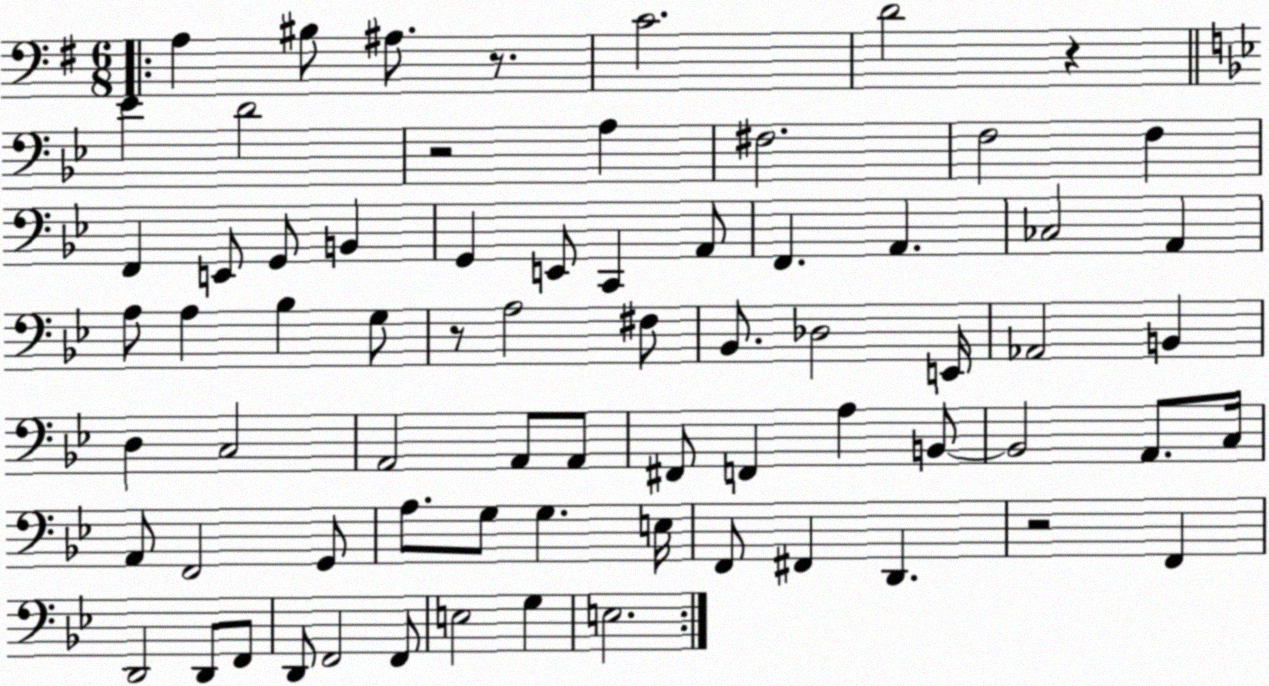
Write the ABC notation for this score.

X:1
T:
M:6/8
L:1/8
K:G clef=bass
|: A,2 ^B, ^A,3/2 z3/2 | C6 | D4 z2 ||
K:Gm clef=bass
E2 D4 | z4 A,2 | ^F,6 | F,4 F,2 |
F,,2 =E,, G,, =B,,2 | G,,2 =E,, C,,2 A,, | F,,3 A,,3 | _C,4 A,,2 |
A, A,2 B,2 G, | z A,4 ^F, | B,,3/2 _D,4 =E,,/2 | _A,,4 =B,,2 |
D,2 C,4 | A,,4 A,, A,, | ^F,, =F,,2 A,2 =B,,- | =B,,4 A,,3/2 C,/2 |
A,, F,,4 G,, | A,3/2 G, G,3 =E,/2 | F,, ^F,,2 D,,3 | z4 F,,2 |
D,,4 D,, F,, | D,, F,,4 F,, | =E,4 G,2 | =E,6 :|